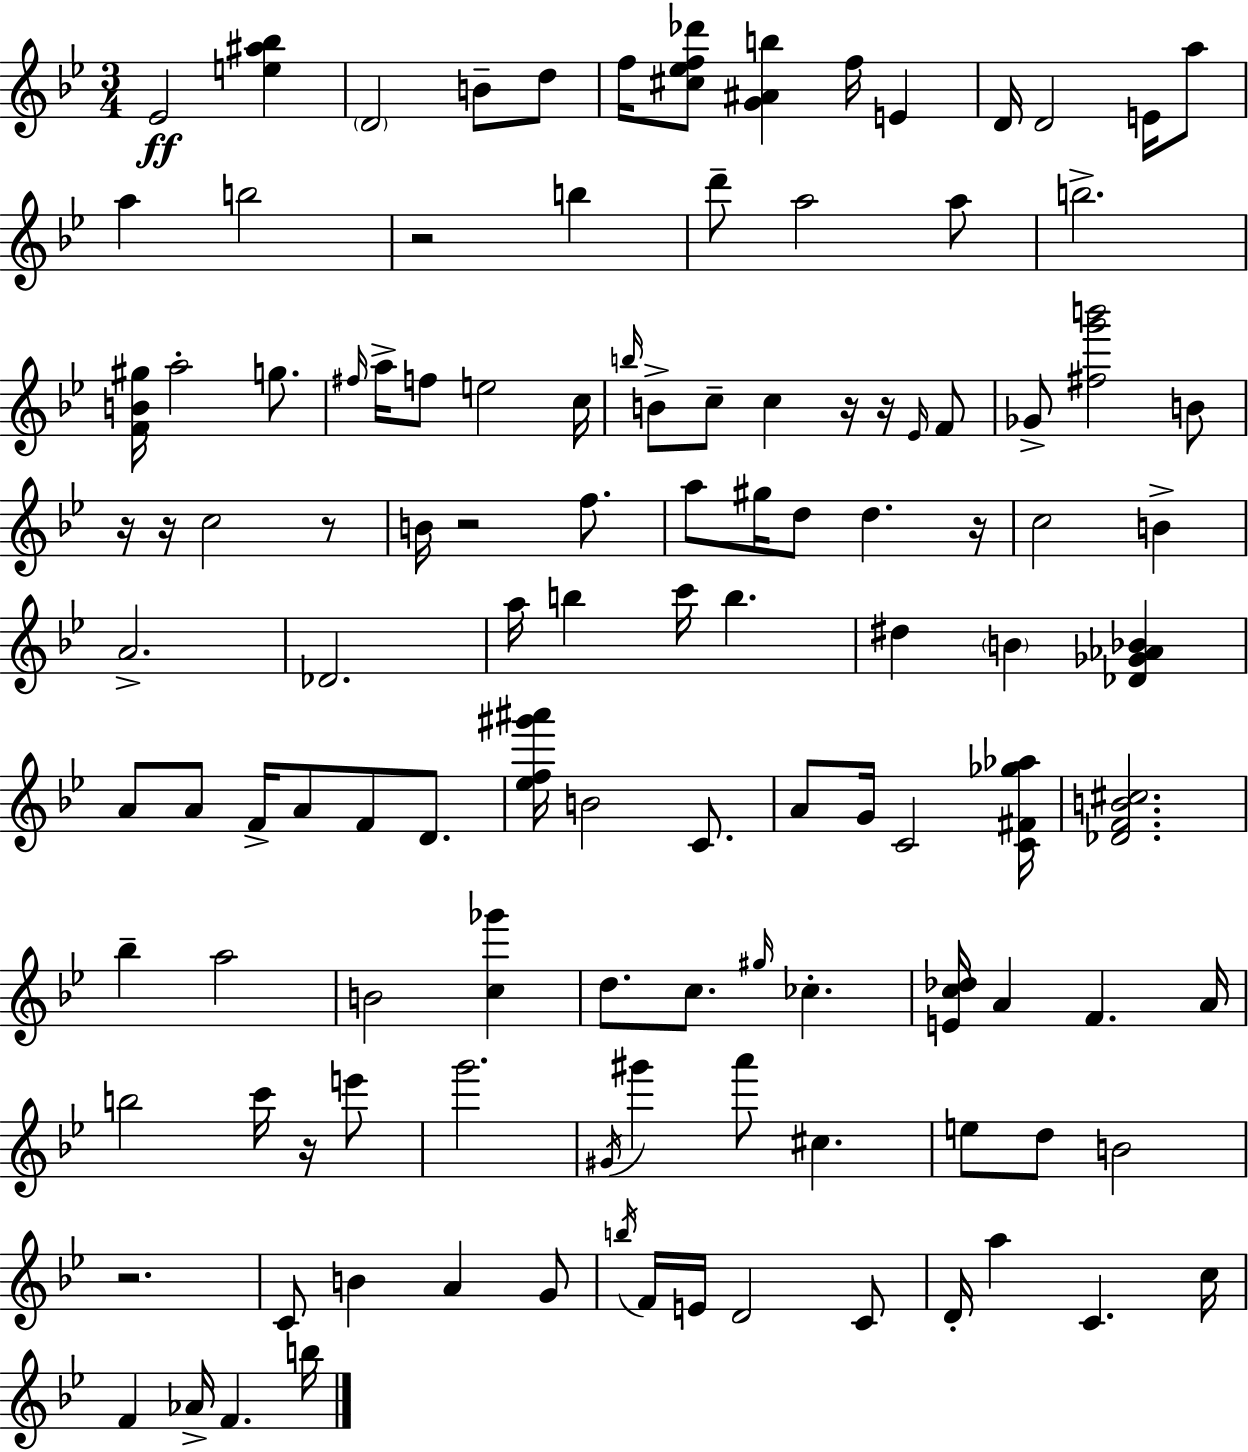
Eb4/h [E5,A#5,Bb5]/q D4/h B4/e D5/e F5/s [C#5,Eb5,F5,Db6]/e [G4,A#4,B5]/q F5/s E4/q D4/s D4/h E4/s A5/e A5/q B5/h R/h B5/q D6/e A5/h A5/e B5/h. [F4,B4,G#5]/s A5/h G5/e. {F#5/s} A5/s F5/e E5/h C5/s {B5/s} B4/e C5/e C5/q R/s R/s {Eb4/s} F4/e Gb4/e [F#5,G6,B6]/h B4/e R/s R/s C5/h R/e B4/s R/h F5/e. A5/e G#5/s D5/e D5/q. R/s C5/h B4/q A4/h. Db4/h. A5/s B5/q C6/s B5/q. D#5/q B4/q [Db4,Gb4,Ab4,Bb4]/q A4/e A4/e F4/s A4/e F4/e D4/e. [Eb5,F5,G#6,A#6]/s B4/h C4/e. A4/e G4/s C4/h [C4,F#4,Gb5,Ab5]/s [Db4,F4,B4,C#5]/h. Bb5/q A5/h B4/h [C5,Gb6]/q D5/e. C5/e. {G#5/s} Cb5/q. [E4,C5,Db5]/s A4/q F4/q. A4/s B5/h C6/s R/s E6/e G6/h. {G#4/s} G#6/q A6/e C#5/q. E5/e D5/e B4/h R/h. C4/e B4/q A4/q G4/e {B5/s} F4/s E4/s D4/h C4/e D4/s A5/q C4/q. C5/s F4/q Ab4/s F4/q. B5/s